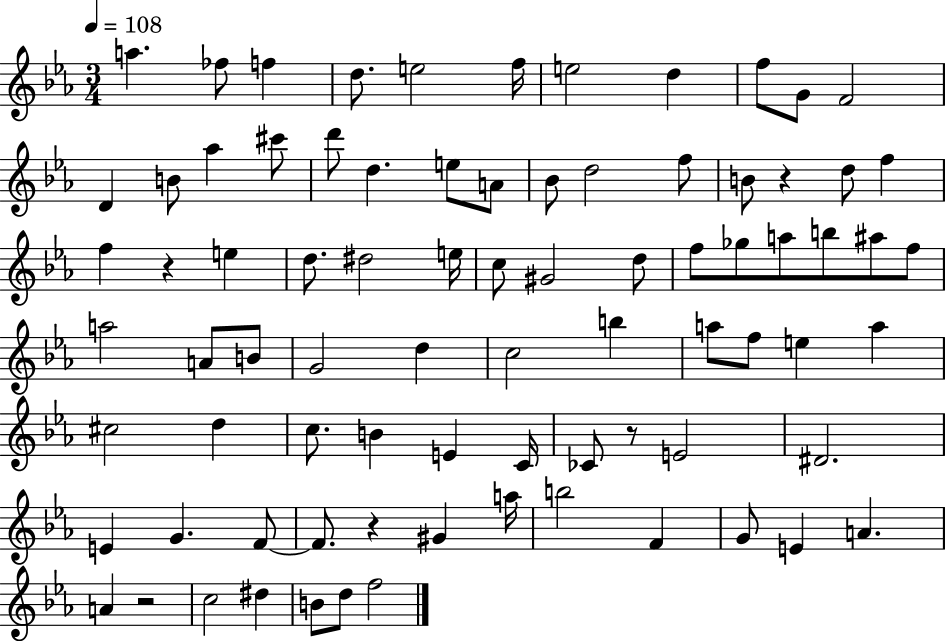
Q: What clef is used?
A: treble